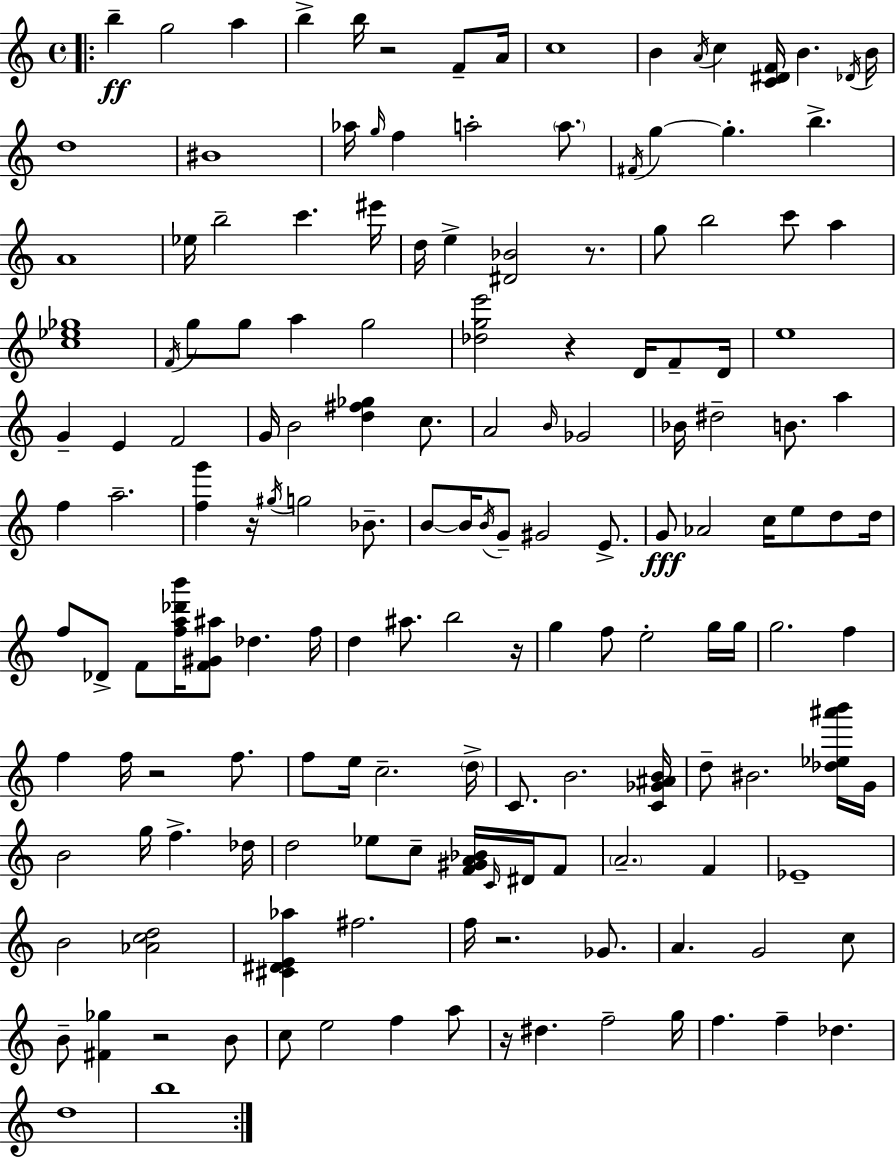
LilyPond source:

{
  \clef treble
  \time 4/4
  \defaultTimeSignature
  \key c \major
  \repeat volta 2 { \bar ".|:" b''4--\ff g''2 a''4 | b''4-> b''16 r2 f'8-- a'16 | c''1 | b'4 \acciaccatura { a'16 } c''4 <c' dis' f'>16 b'4. \acciaccatura { des'16 } b'16 | \break d''1 | bis'1 | aes''16 \grace { g''16 } f''4 a''2-. \parenthesize a''8. | \acciaccatura { fis'16 } g''4~ g''4.-. b''4.-> | \break a'1 | ees''16 b''2-- c'''4. eis'''16 | d''16 e''4-> <dis' bes'>2 r8. | g''8 b''2 c'''8 a''4 | \break <c'' ees'' ges''>1 | \acciaccatura { f'16 } g''8 g''8 a''4 g''2 | <des'' g'' e'''>2 r4 d'16 f'8-- d'16 | e''1 | \break g'4-- e'4 f'2 | g'16 b'2 <d'' fis'' ges''>4 c''8. | a'2 \grace { b'16 } ges'2 | bes'16 dis''2-- b'8. a''4 | \break f''4 a''2.-- | <f'' g'''>4 r16 \acciaccatura { gis''16 } g''2 bes'8.-- | b'8~ b'16 \acciaccatura { b'16 } g'8-- gis'2 e'8.-> | g'8\fff aes'2 c''16 e''8 d''8 d''16 | \break f''8 des'8-> f'8 <f'' a'' des''' b'''>16 <f' gis' ais''>8 des''4. f''16 | d''4 ais''8. b''2 r16 | g''4 f''8 e''2-. g''16 g''16 | g''2. f''4 | \break f''4 f''16 r2 f''8. | f''8 e''16 c''2.-- \parenthesize d''16-> | c'8. b'2. <c' ges' ais' b'>16 | d''8-- bis'2. <des'' ees'' ais''' b'''>16 g'16 | \break b'2 g''16 f''4.-> des''16 | d''2 ees''8 c''8-- <f' gis' a' bes'>16 \grace { c'16 } dis'16 f'8 | \parenthesize a'2.-- f'4 | ees'1-- | \break b'2 <aes' c'' d''>2 | <cis' dis' e' aes''>4 fis''2. | f''16 r2. ges'8. | a'4. g'2 c''8 | \break b'8-- <fis' ges''>4 r2 b'8 | c''8 e''2 f''4 a''8 | r16 dis''4. f''2-- g''16 | f''4. f''4-- des''4. | \break d''1 | b''1 | }
}